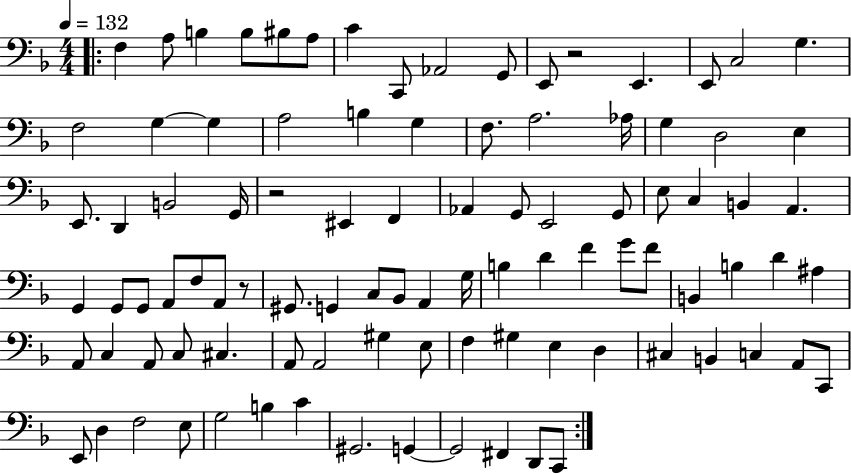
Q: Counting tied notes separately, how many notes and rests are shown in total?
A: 96